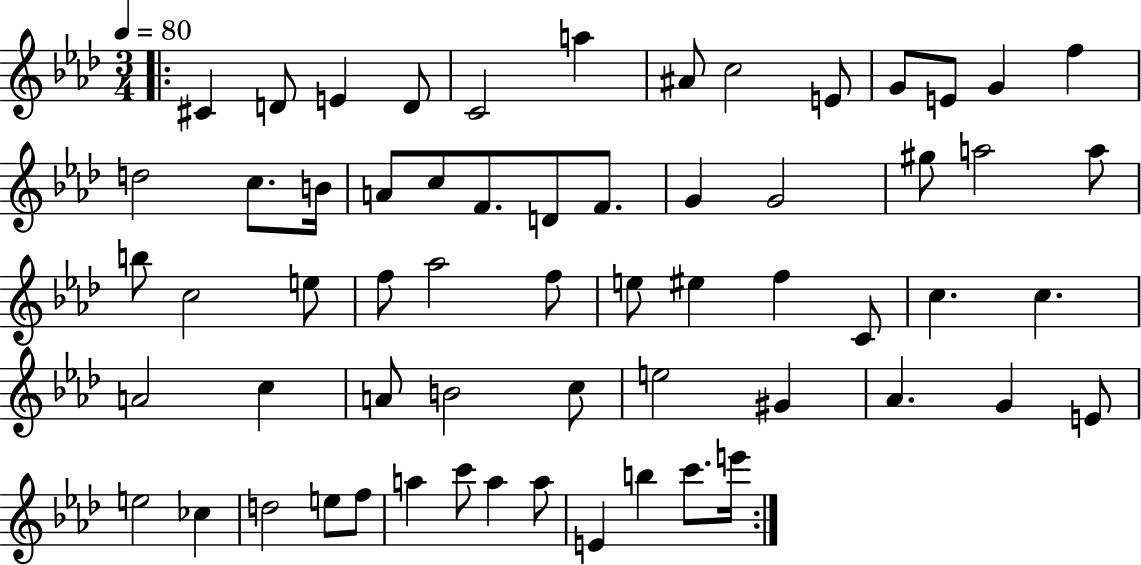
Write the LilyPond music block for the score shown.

{
  \clef treble
  \numericTimeSignature
  \time 3/4
  \key aes \major
  \tempo 4 = 80
  \repeat volta 2 { \bar ".|:" cis'4 d'8 e'4 d'8 | c'2 a''4 | ais'8 c''2 e'8 | g'8 e'8 g'4 f''4 | \break d''2 c''8. b'16 | a'8 c''8 f'8. d'8 f'8. | g'4 g'2 | gis''8 a''2 a''8 | \break b''8 c''2 e''8 | f''8 aes''2 f''8 | e''8 eis''4 f''4 c'8 | c''4. c''4. | \break a'2 c''4 | a'8 b'2 c''8 | e''2 gis'4 | aes'4. g'4 e'8 | \break e''2 ces''4 | d''2 e''8 f''8 | a''4 c'''8 a''4 a''8 | e'4 b''4 c'''8. e'''16 | \break }
}